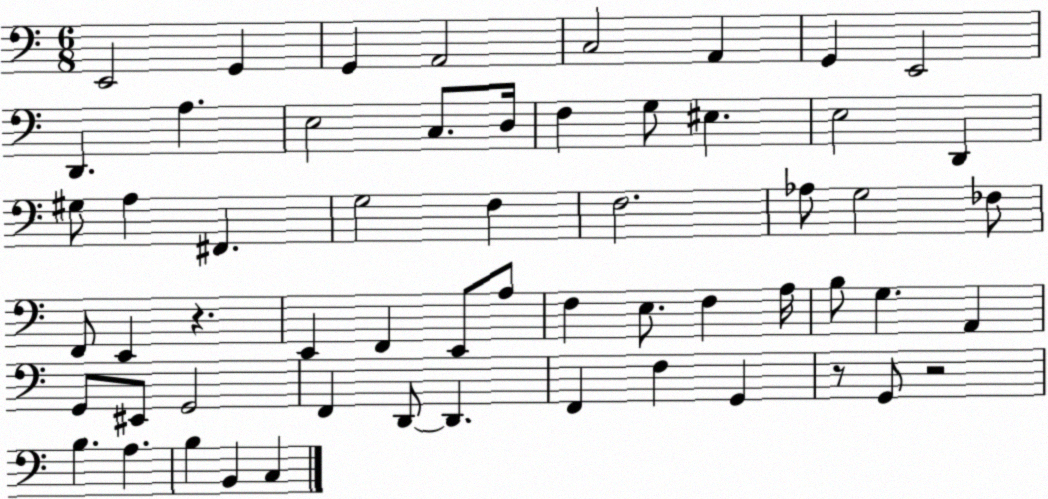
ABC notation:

X:1
T:
M:6/8
L:1/8
K:C clef=bass
E,,4 G,,2 | G,,2 A,,4 | C,4 A,,2 | G,,2 E,,4 |
D,,3 A,3 | E,4 C,3/2 D,/2 | F,2 G, ^E,3 | E,4 D,,2 |
^G, A,2 ^F,,3 | G,4 F,2 | F,6 | _A, G,4 _F, |
F,, E,,2 z3 | E,,2 F,,2 E,, A, | F,2 E,3/2 F,2 A,/2 | B, G,3 A,,2 |
G,, ^E,, G,,4 | F,,2 D,,- D,,3 | F,,2 F,2 G,,2 | z G,, z4 |
B,3 A,3 | B,2 B,,2 C,2 |]